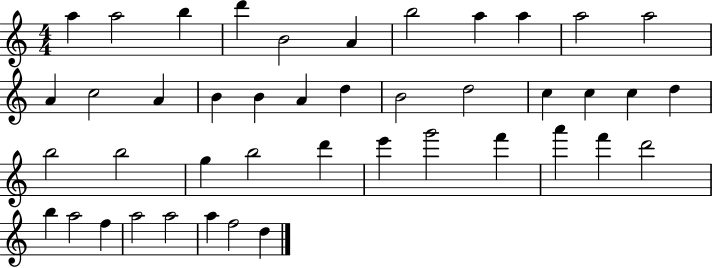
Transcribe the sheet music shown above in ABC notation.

X:1
T:
M:4/4
L:1/8
K:C
a2 a4 b2 | d'2 B4 A2 | b4 a2 a2 | a4 a4 |
A2 c4 A2 | B2 B2 A2 d2 | B4 d4 | c2 c2 c2 d2 |
b4 b4 | g2 b4 d'2 | e'2 g'4 f'2 | a'2 f'2 d'4 |
b2 a4 f2 | a4 a4 | a2 f4 d2 |]